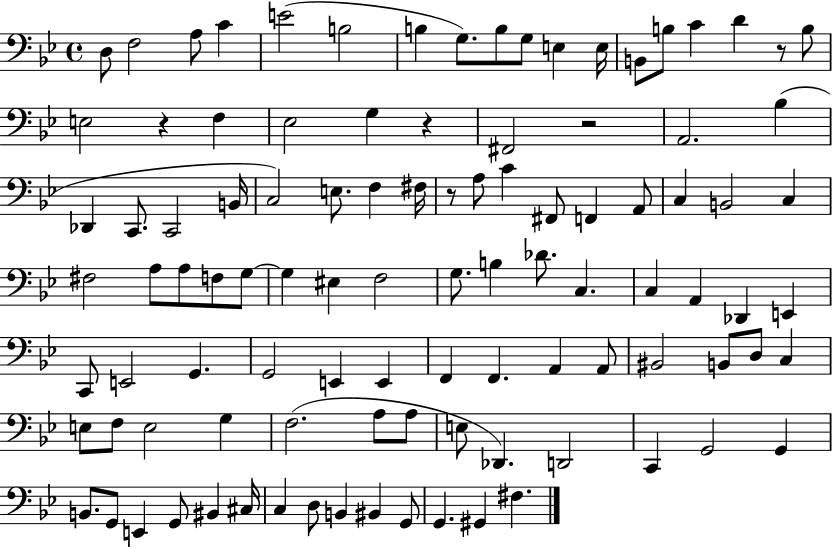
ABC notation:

X:1
T:
M:C
L:1/8
K:Bb clef=bass
D, F,4 A, C2 | (=E4 =B,4 | =B,2 G,3/2) =B, G, =E,2 =E,/2 | =B,, =B, C2 D2 z =B, |
=E,4 z2 F,2 | E,4 G,2 z2 | ^F,,4 z4 | A,,6 (B,2 |
_D,,2 C,,3/2 C,,4 =B,,/2 | C,4) =E,3/2 F,2 ^F,/2 | z A, C2 ^F,, =F,,2 A,, | C,2 =B,,4 C,2 |
^F,4 A, A, =F, G,- | G,2 ^E,2 F,4 | G,3/2 =B,2 _D3/2 C,3 | C,2 A,,2 _D,,2 =E,,2 |
C,, =E,,4 G,,3 | G,,4 =E,,2 =E,,2 | F,,2 F,,3 A,,2 A,, | ^B,,4 =B,, D, C,2 |
=E, F, =E,4 G,2 | (F,6 A, A, | =E, _D,,3) =D,,4 | C,,2 G,,4 G,,2 |
=B,,3/2 G,, =E,,2 G,, ^B,,2 ^C,/2 | C,2 D, =B,,2 ^B,,2 G,, | G,,3 ^G,,2 ^F,3 |]